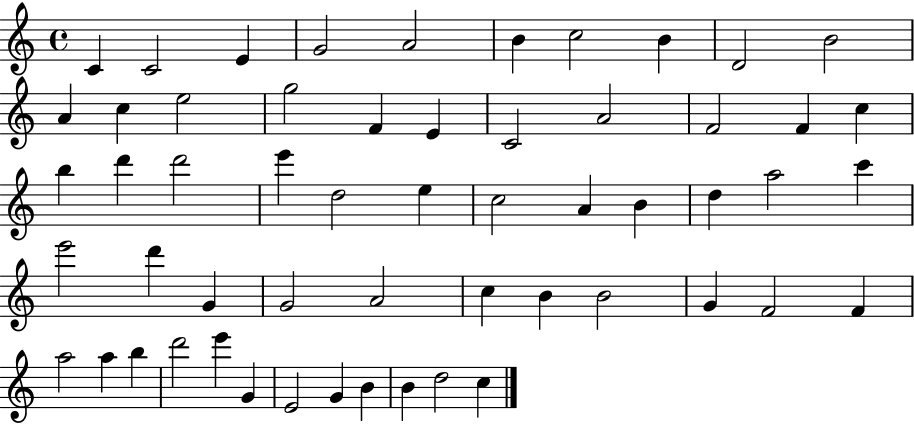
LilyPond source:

{
  \clef treble
  \time 4/4
  \defaultTimeSignature
  \key c \major
  c'4 c'2 e'4 | g'2 a'2 | b'4 c''2 b'4 | d'2 b'2 | \break a'4 c''4 e''2 | g''2 f'4 e'4 | c'2 a'2 | f'2 f'4 c''4 | \break b''4 d'''4 d'''2 | e'''4 d''2 e''4 | c''2 a'4 b'4 | d''4 a''2 c'''4 | \break e'''2 d'''4 g'4 | g'2 a'2 | c''4 b'4 b'2 | g'4 f'2 f'4 | \break a''2 a''4 b''4 | d'''2 e'''4 g'4 | e'2 g'4 b'4 | b'4 d''2 c''4 | \break \bar "|."
}